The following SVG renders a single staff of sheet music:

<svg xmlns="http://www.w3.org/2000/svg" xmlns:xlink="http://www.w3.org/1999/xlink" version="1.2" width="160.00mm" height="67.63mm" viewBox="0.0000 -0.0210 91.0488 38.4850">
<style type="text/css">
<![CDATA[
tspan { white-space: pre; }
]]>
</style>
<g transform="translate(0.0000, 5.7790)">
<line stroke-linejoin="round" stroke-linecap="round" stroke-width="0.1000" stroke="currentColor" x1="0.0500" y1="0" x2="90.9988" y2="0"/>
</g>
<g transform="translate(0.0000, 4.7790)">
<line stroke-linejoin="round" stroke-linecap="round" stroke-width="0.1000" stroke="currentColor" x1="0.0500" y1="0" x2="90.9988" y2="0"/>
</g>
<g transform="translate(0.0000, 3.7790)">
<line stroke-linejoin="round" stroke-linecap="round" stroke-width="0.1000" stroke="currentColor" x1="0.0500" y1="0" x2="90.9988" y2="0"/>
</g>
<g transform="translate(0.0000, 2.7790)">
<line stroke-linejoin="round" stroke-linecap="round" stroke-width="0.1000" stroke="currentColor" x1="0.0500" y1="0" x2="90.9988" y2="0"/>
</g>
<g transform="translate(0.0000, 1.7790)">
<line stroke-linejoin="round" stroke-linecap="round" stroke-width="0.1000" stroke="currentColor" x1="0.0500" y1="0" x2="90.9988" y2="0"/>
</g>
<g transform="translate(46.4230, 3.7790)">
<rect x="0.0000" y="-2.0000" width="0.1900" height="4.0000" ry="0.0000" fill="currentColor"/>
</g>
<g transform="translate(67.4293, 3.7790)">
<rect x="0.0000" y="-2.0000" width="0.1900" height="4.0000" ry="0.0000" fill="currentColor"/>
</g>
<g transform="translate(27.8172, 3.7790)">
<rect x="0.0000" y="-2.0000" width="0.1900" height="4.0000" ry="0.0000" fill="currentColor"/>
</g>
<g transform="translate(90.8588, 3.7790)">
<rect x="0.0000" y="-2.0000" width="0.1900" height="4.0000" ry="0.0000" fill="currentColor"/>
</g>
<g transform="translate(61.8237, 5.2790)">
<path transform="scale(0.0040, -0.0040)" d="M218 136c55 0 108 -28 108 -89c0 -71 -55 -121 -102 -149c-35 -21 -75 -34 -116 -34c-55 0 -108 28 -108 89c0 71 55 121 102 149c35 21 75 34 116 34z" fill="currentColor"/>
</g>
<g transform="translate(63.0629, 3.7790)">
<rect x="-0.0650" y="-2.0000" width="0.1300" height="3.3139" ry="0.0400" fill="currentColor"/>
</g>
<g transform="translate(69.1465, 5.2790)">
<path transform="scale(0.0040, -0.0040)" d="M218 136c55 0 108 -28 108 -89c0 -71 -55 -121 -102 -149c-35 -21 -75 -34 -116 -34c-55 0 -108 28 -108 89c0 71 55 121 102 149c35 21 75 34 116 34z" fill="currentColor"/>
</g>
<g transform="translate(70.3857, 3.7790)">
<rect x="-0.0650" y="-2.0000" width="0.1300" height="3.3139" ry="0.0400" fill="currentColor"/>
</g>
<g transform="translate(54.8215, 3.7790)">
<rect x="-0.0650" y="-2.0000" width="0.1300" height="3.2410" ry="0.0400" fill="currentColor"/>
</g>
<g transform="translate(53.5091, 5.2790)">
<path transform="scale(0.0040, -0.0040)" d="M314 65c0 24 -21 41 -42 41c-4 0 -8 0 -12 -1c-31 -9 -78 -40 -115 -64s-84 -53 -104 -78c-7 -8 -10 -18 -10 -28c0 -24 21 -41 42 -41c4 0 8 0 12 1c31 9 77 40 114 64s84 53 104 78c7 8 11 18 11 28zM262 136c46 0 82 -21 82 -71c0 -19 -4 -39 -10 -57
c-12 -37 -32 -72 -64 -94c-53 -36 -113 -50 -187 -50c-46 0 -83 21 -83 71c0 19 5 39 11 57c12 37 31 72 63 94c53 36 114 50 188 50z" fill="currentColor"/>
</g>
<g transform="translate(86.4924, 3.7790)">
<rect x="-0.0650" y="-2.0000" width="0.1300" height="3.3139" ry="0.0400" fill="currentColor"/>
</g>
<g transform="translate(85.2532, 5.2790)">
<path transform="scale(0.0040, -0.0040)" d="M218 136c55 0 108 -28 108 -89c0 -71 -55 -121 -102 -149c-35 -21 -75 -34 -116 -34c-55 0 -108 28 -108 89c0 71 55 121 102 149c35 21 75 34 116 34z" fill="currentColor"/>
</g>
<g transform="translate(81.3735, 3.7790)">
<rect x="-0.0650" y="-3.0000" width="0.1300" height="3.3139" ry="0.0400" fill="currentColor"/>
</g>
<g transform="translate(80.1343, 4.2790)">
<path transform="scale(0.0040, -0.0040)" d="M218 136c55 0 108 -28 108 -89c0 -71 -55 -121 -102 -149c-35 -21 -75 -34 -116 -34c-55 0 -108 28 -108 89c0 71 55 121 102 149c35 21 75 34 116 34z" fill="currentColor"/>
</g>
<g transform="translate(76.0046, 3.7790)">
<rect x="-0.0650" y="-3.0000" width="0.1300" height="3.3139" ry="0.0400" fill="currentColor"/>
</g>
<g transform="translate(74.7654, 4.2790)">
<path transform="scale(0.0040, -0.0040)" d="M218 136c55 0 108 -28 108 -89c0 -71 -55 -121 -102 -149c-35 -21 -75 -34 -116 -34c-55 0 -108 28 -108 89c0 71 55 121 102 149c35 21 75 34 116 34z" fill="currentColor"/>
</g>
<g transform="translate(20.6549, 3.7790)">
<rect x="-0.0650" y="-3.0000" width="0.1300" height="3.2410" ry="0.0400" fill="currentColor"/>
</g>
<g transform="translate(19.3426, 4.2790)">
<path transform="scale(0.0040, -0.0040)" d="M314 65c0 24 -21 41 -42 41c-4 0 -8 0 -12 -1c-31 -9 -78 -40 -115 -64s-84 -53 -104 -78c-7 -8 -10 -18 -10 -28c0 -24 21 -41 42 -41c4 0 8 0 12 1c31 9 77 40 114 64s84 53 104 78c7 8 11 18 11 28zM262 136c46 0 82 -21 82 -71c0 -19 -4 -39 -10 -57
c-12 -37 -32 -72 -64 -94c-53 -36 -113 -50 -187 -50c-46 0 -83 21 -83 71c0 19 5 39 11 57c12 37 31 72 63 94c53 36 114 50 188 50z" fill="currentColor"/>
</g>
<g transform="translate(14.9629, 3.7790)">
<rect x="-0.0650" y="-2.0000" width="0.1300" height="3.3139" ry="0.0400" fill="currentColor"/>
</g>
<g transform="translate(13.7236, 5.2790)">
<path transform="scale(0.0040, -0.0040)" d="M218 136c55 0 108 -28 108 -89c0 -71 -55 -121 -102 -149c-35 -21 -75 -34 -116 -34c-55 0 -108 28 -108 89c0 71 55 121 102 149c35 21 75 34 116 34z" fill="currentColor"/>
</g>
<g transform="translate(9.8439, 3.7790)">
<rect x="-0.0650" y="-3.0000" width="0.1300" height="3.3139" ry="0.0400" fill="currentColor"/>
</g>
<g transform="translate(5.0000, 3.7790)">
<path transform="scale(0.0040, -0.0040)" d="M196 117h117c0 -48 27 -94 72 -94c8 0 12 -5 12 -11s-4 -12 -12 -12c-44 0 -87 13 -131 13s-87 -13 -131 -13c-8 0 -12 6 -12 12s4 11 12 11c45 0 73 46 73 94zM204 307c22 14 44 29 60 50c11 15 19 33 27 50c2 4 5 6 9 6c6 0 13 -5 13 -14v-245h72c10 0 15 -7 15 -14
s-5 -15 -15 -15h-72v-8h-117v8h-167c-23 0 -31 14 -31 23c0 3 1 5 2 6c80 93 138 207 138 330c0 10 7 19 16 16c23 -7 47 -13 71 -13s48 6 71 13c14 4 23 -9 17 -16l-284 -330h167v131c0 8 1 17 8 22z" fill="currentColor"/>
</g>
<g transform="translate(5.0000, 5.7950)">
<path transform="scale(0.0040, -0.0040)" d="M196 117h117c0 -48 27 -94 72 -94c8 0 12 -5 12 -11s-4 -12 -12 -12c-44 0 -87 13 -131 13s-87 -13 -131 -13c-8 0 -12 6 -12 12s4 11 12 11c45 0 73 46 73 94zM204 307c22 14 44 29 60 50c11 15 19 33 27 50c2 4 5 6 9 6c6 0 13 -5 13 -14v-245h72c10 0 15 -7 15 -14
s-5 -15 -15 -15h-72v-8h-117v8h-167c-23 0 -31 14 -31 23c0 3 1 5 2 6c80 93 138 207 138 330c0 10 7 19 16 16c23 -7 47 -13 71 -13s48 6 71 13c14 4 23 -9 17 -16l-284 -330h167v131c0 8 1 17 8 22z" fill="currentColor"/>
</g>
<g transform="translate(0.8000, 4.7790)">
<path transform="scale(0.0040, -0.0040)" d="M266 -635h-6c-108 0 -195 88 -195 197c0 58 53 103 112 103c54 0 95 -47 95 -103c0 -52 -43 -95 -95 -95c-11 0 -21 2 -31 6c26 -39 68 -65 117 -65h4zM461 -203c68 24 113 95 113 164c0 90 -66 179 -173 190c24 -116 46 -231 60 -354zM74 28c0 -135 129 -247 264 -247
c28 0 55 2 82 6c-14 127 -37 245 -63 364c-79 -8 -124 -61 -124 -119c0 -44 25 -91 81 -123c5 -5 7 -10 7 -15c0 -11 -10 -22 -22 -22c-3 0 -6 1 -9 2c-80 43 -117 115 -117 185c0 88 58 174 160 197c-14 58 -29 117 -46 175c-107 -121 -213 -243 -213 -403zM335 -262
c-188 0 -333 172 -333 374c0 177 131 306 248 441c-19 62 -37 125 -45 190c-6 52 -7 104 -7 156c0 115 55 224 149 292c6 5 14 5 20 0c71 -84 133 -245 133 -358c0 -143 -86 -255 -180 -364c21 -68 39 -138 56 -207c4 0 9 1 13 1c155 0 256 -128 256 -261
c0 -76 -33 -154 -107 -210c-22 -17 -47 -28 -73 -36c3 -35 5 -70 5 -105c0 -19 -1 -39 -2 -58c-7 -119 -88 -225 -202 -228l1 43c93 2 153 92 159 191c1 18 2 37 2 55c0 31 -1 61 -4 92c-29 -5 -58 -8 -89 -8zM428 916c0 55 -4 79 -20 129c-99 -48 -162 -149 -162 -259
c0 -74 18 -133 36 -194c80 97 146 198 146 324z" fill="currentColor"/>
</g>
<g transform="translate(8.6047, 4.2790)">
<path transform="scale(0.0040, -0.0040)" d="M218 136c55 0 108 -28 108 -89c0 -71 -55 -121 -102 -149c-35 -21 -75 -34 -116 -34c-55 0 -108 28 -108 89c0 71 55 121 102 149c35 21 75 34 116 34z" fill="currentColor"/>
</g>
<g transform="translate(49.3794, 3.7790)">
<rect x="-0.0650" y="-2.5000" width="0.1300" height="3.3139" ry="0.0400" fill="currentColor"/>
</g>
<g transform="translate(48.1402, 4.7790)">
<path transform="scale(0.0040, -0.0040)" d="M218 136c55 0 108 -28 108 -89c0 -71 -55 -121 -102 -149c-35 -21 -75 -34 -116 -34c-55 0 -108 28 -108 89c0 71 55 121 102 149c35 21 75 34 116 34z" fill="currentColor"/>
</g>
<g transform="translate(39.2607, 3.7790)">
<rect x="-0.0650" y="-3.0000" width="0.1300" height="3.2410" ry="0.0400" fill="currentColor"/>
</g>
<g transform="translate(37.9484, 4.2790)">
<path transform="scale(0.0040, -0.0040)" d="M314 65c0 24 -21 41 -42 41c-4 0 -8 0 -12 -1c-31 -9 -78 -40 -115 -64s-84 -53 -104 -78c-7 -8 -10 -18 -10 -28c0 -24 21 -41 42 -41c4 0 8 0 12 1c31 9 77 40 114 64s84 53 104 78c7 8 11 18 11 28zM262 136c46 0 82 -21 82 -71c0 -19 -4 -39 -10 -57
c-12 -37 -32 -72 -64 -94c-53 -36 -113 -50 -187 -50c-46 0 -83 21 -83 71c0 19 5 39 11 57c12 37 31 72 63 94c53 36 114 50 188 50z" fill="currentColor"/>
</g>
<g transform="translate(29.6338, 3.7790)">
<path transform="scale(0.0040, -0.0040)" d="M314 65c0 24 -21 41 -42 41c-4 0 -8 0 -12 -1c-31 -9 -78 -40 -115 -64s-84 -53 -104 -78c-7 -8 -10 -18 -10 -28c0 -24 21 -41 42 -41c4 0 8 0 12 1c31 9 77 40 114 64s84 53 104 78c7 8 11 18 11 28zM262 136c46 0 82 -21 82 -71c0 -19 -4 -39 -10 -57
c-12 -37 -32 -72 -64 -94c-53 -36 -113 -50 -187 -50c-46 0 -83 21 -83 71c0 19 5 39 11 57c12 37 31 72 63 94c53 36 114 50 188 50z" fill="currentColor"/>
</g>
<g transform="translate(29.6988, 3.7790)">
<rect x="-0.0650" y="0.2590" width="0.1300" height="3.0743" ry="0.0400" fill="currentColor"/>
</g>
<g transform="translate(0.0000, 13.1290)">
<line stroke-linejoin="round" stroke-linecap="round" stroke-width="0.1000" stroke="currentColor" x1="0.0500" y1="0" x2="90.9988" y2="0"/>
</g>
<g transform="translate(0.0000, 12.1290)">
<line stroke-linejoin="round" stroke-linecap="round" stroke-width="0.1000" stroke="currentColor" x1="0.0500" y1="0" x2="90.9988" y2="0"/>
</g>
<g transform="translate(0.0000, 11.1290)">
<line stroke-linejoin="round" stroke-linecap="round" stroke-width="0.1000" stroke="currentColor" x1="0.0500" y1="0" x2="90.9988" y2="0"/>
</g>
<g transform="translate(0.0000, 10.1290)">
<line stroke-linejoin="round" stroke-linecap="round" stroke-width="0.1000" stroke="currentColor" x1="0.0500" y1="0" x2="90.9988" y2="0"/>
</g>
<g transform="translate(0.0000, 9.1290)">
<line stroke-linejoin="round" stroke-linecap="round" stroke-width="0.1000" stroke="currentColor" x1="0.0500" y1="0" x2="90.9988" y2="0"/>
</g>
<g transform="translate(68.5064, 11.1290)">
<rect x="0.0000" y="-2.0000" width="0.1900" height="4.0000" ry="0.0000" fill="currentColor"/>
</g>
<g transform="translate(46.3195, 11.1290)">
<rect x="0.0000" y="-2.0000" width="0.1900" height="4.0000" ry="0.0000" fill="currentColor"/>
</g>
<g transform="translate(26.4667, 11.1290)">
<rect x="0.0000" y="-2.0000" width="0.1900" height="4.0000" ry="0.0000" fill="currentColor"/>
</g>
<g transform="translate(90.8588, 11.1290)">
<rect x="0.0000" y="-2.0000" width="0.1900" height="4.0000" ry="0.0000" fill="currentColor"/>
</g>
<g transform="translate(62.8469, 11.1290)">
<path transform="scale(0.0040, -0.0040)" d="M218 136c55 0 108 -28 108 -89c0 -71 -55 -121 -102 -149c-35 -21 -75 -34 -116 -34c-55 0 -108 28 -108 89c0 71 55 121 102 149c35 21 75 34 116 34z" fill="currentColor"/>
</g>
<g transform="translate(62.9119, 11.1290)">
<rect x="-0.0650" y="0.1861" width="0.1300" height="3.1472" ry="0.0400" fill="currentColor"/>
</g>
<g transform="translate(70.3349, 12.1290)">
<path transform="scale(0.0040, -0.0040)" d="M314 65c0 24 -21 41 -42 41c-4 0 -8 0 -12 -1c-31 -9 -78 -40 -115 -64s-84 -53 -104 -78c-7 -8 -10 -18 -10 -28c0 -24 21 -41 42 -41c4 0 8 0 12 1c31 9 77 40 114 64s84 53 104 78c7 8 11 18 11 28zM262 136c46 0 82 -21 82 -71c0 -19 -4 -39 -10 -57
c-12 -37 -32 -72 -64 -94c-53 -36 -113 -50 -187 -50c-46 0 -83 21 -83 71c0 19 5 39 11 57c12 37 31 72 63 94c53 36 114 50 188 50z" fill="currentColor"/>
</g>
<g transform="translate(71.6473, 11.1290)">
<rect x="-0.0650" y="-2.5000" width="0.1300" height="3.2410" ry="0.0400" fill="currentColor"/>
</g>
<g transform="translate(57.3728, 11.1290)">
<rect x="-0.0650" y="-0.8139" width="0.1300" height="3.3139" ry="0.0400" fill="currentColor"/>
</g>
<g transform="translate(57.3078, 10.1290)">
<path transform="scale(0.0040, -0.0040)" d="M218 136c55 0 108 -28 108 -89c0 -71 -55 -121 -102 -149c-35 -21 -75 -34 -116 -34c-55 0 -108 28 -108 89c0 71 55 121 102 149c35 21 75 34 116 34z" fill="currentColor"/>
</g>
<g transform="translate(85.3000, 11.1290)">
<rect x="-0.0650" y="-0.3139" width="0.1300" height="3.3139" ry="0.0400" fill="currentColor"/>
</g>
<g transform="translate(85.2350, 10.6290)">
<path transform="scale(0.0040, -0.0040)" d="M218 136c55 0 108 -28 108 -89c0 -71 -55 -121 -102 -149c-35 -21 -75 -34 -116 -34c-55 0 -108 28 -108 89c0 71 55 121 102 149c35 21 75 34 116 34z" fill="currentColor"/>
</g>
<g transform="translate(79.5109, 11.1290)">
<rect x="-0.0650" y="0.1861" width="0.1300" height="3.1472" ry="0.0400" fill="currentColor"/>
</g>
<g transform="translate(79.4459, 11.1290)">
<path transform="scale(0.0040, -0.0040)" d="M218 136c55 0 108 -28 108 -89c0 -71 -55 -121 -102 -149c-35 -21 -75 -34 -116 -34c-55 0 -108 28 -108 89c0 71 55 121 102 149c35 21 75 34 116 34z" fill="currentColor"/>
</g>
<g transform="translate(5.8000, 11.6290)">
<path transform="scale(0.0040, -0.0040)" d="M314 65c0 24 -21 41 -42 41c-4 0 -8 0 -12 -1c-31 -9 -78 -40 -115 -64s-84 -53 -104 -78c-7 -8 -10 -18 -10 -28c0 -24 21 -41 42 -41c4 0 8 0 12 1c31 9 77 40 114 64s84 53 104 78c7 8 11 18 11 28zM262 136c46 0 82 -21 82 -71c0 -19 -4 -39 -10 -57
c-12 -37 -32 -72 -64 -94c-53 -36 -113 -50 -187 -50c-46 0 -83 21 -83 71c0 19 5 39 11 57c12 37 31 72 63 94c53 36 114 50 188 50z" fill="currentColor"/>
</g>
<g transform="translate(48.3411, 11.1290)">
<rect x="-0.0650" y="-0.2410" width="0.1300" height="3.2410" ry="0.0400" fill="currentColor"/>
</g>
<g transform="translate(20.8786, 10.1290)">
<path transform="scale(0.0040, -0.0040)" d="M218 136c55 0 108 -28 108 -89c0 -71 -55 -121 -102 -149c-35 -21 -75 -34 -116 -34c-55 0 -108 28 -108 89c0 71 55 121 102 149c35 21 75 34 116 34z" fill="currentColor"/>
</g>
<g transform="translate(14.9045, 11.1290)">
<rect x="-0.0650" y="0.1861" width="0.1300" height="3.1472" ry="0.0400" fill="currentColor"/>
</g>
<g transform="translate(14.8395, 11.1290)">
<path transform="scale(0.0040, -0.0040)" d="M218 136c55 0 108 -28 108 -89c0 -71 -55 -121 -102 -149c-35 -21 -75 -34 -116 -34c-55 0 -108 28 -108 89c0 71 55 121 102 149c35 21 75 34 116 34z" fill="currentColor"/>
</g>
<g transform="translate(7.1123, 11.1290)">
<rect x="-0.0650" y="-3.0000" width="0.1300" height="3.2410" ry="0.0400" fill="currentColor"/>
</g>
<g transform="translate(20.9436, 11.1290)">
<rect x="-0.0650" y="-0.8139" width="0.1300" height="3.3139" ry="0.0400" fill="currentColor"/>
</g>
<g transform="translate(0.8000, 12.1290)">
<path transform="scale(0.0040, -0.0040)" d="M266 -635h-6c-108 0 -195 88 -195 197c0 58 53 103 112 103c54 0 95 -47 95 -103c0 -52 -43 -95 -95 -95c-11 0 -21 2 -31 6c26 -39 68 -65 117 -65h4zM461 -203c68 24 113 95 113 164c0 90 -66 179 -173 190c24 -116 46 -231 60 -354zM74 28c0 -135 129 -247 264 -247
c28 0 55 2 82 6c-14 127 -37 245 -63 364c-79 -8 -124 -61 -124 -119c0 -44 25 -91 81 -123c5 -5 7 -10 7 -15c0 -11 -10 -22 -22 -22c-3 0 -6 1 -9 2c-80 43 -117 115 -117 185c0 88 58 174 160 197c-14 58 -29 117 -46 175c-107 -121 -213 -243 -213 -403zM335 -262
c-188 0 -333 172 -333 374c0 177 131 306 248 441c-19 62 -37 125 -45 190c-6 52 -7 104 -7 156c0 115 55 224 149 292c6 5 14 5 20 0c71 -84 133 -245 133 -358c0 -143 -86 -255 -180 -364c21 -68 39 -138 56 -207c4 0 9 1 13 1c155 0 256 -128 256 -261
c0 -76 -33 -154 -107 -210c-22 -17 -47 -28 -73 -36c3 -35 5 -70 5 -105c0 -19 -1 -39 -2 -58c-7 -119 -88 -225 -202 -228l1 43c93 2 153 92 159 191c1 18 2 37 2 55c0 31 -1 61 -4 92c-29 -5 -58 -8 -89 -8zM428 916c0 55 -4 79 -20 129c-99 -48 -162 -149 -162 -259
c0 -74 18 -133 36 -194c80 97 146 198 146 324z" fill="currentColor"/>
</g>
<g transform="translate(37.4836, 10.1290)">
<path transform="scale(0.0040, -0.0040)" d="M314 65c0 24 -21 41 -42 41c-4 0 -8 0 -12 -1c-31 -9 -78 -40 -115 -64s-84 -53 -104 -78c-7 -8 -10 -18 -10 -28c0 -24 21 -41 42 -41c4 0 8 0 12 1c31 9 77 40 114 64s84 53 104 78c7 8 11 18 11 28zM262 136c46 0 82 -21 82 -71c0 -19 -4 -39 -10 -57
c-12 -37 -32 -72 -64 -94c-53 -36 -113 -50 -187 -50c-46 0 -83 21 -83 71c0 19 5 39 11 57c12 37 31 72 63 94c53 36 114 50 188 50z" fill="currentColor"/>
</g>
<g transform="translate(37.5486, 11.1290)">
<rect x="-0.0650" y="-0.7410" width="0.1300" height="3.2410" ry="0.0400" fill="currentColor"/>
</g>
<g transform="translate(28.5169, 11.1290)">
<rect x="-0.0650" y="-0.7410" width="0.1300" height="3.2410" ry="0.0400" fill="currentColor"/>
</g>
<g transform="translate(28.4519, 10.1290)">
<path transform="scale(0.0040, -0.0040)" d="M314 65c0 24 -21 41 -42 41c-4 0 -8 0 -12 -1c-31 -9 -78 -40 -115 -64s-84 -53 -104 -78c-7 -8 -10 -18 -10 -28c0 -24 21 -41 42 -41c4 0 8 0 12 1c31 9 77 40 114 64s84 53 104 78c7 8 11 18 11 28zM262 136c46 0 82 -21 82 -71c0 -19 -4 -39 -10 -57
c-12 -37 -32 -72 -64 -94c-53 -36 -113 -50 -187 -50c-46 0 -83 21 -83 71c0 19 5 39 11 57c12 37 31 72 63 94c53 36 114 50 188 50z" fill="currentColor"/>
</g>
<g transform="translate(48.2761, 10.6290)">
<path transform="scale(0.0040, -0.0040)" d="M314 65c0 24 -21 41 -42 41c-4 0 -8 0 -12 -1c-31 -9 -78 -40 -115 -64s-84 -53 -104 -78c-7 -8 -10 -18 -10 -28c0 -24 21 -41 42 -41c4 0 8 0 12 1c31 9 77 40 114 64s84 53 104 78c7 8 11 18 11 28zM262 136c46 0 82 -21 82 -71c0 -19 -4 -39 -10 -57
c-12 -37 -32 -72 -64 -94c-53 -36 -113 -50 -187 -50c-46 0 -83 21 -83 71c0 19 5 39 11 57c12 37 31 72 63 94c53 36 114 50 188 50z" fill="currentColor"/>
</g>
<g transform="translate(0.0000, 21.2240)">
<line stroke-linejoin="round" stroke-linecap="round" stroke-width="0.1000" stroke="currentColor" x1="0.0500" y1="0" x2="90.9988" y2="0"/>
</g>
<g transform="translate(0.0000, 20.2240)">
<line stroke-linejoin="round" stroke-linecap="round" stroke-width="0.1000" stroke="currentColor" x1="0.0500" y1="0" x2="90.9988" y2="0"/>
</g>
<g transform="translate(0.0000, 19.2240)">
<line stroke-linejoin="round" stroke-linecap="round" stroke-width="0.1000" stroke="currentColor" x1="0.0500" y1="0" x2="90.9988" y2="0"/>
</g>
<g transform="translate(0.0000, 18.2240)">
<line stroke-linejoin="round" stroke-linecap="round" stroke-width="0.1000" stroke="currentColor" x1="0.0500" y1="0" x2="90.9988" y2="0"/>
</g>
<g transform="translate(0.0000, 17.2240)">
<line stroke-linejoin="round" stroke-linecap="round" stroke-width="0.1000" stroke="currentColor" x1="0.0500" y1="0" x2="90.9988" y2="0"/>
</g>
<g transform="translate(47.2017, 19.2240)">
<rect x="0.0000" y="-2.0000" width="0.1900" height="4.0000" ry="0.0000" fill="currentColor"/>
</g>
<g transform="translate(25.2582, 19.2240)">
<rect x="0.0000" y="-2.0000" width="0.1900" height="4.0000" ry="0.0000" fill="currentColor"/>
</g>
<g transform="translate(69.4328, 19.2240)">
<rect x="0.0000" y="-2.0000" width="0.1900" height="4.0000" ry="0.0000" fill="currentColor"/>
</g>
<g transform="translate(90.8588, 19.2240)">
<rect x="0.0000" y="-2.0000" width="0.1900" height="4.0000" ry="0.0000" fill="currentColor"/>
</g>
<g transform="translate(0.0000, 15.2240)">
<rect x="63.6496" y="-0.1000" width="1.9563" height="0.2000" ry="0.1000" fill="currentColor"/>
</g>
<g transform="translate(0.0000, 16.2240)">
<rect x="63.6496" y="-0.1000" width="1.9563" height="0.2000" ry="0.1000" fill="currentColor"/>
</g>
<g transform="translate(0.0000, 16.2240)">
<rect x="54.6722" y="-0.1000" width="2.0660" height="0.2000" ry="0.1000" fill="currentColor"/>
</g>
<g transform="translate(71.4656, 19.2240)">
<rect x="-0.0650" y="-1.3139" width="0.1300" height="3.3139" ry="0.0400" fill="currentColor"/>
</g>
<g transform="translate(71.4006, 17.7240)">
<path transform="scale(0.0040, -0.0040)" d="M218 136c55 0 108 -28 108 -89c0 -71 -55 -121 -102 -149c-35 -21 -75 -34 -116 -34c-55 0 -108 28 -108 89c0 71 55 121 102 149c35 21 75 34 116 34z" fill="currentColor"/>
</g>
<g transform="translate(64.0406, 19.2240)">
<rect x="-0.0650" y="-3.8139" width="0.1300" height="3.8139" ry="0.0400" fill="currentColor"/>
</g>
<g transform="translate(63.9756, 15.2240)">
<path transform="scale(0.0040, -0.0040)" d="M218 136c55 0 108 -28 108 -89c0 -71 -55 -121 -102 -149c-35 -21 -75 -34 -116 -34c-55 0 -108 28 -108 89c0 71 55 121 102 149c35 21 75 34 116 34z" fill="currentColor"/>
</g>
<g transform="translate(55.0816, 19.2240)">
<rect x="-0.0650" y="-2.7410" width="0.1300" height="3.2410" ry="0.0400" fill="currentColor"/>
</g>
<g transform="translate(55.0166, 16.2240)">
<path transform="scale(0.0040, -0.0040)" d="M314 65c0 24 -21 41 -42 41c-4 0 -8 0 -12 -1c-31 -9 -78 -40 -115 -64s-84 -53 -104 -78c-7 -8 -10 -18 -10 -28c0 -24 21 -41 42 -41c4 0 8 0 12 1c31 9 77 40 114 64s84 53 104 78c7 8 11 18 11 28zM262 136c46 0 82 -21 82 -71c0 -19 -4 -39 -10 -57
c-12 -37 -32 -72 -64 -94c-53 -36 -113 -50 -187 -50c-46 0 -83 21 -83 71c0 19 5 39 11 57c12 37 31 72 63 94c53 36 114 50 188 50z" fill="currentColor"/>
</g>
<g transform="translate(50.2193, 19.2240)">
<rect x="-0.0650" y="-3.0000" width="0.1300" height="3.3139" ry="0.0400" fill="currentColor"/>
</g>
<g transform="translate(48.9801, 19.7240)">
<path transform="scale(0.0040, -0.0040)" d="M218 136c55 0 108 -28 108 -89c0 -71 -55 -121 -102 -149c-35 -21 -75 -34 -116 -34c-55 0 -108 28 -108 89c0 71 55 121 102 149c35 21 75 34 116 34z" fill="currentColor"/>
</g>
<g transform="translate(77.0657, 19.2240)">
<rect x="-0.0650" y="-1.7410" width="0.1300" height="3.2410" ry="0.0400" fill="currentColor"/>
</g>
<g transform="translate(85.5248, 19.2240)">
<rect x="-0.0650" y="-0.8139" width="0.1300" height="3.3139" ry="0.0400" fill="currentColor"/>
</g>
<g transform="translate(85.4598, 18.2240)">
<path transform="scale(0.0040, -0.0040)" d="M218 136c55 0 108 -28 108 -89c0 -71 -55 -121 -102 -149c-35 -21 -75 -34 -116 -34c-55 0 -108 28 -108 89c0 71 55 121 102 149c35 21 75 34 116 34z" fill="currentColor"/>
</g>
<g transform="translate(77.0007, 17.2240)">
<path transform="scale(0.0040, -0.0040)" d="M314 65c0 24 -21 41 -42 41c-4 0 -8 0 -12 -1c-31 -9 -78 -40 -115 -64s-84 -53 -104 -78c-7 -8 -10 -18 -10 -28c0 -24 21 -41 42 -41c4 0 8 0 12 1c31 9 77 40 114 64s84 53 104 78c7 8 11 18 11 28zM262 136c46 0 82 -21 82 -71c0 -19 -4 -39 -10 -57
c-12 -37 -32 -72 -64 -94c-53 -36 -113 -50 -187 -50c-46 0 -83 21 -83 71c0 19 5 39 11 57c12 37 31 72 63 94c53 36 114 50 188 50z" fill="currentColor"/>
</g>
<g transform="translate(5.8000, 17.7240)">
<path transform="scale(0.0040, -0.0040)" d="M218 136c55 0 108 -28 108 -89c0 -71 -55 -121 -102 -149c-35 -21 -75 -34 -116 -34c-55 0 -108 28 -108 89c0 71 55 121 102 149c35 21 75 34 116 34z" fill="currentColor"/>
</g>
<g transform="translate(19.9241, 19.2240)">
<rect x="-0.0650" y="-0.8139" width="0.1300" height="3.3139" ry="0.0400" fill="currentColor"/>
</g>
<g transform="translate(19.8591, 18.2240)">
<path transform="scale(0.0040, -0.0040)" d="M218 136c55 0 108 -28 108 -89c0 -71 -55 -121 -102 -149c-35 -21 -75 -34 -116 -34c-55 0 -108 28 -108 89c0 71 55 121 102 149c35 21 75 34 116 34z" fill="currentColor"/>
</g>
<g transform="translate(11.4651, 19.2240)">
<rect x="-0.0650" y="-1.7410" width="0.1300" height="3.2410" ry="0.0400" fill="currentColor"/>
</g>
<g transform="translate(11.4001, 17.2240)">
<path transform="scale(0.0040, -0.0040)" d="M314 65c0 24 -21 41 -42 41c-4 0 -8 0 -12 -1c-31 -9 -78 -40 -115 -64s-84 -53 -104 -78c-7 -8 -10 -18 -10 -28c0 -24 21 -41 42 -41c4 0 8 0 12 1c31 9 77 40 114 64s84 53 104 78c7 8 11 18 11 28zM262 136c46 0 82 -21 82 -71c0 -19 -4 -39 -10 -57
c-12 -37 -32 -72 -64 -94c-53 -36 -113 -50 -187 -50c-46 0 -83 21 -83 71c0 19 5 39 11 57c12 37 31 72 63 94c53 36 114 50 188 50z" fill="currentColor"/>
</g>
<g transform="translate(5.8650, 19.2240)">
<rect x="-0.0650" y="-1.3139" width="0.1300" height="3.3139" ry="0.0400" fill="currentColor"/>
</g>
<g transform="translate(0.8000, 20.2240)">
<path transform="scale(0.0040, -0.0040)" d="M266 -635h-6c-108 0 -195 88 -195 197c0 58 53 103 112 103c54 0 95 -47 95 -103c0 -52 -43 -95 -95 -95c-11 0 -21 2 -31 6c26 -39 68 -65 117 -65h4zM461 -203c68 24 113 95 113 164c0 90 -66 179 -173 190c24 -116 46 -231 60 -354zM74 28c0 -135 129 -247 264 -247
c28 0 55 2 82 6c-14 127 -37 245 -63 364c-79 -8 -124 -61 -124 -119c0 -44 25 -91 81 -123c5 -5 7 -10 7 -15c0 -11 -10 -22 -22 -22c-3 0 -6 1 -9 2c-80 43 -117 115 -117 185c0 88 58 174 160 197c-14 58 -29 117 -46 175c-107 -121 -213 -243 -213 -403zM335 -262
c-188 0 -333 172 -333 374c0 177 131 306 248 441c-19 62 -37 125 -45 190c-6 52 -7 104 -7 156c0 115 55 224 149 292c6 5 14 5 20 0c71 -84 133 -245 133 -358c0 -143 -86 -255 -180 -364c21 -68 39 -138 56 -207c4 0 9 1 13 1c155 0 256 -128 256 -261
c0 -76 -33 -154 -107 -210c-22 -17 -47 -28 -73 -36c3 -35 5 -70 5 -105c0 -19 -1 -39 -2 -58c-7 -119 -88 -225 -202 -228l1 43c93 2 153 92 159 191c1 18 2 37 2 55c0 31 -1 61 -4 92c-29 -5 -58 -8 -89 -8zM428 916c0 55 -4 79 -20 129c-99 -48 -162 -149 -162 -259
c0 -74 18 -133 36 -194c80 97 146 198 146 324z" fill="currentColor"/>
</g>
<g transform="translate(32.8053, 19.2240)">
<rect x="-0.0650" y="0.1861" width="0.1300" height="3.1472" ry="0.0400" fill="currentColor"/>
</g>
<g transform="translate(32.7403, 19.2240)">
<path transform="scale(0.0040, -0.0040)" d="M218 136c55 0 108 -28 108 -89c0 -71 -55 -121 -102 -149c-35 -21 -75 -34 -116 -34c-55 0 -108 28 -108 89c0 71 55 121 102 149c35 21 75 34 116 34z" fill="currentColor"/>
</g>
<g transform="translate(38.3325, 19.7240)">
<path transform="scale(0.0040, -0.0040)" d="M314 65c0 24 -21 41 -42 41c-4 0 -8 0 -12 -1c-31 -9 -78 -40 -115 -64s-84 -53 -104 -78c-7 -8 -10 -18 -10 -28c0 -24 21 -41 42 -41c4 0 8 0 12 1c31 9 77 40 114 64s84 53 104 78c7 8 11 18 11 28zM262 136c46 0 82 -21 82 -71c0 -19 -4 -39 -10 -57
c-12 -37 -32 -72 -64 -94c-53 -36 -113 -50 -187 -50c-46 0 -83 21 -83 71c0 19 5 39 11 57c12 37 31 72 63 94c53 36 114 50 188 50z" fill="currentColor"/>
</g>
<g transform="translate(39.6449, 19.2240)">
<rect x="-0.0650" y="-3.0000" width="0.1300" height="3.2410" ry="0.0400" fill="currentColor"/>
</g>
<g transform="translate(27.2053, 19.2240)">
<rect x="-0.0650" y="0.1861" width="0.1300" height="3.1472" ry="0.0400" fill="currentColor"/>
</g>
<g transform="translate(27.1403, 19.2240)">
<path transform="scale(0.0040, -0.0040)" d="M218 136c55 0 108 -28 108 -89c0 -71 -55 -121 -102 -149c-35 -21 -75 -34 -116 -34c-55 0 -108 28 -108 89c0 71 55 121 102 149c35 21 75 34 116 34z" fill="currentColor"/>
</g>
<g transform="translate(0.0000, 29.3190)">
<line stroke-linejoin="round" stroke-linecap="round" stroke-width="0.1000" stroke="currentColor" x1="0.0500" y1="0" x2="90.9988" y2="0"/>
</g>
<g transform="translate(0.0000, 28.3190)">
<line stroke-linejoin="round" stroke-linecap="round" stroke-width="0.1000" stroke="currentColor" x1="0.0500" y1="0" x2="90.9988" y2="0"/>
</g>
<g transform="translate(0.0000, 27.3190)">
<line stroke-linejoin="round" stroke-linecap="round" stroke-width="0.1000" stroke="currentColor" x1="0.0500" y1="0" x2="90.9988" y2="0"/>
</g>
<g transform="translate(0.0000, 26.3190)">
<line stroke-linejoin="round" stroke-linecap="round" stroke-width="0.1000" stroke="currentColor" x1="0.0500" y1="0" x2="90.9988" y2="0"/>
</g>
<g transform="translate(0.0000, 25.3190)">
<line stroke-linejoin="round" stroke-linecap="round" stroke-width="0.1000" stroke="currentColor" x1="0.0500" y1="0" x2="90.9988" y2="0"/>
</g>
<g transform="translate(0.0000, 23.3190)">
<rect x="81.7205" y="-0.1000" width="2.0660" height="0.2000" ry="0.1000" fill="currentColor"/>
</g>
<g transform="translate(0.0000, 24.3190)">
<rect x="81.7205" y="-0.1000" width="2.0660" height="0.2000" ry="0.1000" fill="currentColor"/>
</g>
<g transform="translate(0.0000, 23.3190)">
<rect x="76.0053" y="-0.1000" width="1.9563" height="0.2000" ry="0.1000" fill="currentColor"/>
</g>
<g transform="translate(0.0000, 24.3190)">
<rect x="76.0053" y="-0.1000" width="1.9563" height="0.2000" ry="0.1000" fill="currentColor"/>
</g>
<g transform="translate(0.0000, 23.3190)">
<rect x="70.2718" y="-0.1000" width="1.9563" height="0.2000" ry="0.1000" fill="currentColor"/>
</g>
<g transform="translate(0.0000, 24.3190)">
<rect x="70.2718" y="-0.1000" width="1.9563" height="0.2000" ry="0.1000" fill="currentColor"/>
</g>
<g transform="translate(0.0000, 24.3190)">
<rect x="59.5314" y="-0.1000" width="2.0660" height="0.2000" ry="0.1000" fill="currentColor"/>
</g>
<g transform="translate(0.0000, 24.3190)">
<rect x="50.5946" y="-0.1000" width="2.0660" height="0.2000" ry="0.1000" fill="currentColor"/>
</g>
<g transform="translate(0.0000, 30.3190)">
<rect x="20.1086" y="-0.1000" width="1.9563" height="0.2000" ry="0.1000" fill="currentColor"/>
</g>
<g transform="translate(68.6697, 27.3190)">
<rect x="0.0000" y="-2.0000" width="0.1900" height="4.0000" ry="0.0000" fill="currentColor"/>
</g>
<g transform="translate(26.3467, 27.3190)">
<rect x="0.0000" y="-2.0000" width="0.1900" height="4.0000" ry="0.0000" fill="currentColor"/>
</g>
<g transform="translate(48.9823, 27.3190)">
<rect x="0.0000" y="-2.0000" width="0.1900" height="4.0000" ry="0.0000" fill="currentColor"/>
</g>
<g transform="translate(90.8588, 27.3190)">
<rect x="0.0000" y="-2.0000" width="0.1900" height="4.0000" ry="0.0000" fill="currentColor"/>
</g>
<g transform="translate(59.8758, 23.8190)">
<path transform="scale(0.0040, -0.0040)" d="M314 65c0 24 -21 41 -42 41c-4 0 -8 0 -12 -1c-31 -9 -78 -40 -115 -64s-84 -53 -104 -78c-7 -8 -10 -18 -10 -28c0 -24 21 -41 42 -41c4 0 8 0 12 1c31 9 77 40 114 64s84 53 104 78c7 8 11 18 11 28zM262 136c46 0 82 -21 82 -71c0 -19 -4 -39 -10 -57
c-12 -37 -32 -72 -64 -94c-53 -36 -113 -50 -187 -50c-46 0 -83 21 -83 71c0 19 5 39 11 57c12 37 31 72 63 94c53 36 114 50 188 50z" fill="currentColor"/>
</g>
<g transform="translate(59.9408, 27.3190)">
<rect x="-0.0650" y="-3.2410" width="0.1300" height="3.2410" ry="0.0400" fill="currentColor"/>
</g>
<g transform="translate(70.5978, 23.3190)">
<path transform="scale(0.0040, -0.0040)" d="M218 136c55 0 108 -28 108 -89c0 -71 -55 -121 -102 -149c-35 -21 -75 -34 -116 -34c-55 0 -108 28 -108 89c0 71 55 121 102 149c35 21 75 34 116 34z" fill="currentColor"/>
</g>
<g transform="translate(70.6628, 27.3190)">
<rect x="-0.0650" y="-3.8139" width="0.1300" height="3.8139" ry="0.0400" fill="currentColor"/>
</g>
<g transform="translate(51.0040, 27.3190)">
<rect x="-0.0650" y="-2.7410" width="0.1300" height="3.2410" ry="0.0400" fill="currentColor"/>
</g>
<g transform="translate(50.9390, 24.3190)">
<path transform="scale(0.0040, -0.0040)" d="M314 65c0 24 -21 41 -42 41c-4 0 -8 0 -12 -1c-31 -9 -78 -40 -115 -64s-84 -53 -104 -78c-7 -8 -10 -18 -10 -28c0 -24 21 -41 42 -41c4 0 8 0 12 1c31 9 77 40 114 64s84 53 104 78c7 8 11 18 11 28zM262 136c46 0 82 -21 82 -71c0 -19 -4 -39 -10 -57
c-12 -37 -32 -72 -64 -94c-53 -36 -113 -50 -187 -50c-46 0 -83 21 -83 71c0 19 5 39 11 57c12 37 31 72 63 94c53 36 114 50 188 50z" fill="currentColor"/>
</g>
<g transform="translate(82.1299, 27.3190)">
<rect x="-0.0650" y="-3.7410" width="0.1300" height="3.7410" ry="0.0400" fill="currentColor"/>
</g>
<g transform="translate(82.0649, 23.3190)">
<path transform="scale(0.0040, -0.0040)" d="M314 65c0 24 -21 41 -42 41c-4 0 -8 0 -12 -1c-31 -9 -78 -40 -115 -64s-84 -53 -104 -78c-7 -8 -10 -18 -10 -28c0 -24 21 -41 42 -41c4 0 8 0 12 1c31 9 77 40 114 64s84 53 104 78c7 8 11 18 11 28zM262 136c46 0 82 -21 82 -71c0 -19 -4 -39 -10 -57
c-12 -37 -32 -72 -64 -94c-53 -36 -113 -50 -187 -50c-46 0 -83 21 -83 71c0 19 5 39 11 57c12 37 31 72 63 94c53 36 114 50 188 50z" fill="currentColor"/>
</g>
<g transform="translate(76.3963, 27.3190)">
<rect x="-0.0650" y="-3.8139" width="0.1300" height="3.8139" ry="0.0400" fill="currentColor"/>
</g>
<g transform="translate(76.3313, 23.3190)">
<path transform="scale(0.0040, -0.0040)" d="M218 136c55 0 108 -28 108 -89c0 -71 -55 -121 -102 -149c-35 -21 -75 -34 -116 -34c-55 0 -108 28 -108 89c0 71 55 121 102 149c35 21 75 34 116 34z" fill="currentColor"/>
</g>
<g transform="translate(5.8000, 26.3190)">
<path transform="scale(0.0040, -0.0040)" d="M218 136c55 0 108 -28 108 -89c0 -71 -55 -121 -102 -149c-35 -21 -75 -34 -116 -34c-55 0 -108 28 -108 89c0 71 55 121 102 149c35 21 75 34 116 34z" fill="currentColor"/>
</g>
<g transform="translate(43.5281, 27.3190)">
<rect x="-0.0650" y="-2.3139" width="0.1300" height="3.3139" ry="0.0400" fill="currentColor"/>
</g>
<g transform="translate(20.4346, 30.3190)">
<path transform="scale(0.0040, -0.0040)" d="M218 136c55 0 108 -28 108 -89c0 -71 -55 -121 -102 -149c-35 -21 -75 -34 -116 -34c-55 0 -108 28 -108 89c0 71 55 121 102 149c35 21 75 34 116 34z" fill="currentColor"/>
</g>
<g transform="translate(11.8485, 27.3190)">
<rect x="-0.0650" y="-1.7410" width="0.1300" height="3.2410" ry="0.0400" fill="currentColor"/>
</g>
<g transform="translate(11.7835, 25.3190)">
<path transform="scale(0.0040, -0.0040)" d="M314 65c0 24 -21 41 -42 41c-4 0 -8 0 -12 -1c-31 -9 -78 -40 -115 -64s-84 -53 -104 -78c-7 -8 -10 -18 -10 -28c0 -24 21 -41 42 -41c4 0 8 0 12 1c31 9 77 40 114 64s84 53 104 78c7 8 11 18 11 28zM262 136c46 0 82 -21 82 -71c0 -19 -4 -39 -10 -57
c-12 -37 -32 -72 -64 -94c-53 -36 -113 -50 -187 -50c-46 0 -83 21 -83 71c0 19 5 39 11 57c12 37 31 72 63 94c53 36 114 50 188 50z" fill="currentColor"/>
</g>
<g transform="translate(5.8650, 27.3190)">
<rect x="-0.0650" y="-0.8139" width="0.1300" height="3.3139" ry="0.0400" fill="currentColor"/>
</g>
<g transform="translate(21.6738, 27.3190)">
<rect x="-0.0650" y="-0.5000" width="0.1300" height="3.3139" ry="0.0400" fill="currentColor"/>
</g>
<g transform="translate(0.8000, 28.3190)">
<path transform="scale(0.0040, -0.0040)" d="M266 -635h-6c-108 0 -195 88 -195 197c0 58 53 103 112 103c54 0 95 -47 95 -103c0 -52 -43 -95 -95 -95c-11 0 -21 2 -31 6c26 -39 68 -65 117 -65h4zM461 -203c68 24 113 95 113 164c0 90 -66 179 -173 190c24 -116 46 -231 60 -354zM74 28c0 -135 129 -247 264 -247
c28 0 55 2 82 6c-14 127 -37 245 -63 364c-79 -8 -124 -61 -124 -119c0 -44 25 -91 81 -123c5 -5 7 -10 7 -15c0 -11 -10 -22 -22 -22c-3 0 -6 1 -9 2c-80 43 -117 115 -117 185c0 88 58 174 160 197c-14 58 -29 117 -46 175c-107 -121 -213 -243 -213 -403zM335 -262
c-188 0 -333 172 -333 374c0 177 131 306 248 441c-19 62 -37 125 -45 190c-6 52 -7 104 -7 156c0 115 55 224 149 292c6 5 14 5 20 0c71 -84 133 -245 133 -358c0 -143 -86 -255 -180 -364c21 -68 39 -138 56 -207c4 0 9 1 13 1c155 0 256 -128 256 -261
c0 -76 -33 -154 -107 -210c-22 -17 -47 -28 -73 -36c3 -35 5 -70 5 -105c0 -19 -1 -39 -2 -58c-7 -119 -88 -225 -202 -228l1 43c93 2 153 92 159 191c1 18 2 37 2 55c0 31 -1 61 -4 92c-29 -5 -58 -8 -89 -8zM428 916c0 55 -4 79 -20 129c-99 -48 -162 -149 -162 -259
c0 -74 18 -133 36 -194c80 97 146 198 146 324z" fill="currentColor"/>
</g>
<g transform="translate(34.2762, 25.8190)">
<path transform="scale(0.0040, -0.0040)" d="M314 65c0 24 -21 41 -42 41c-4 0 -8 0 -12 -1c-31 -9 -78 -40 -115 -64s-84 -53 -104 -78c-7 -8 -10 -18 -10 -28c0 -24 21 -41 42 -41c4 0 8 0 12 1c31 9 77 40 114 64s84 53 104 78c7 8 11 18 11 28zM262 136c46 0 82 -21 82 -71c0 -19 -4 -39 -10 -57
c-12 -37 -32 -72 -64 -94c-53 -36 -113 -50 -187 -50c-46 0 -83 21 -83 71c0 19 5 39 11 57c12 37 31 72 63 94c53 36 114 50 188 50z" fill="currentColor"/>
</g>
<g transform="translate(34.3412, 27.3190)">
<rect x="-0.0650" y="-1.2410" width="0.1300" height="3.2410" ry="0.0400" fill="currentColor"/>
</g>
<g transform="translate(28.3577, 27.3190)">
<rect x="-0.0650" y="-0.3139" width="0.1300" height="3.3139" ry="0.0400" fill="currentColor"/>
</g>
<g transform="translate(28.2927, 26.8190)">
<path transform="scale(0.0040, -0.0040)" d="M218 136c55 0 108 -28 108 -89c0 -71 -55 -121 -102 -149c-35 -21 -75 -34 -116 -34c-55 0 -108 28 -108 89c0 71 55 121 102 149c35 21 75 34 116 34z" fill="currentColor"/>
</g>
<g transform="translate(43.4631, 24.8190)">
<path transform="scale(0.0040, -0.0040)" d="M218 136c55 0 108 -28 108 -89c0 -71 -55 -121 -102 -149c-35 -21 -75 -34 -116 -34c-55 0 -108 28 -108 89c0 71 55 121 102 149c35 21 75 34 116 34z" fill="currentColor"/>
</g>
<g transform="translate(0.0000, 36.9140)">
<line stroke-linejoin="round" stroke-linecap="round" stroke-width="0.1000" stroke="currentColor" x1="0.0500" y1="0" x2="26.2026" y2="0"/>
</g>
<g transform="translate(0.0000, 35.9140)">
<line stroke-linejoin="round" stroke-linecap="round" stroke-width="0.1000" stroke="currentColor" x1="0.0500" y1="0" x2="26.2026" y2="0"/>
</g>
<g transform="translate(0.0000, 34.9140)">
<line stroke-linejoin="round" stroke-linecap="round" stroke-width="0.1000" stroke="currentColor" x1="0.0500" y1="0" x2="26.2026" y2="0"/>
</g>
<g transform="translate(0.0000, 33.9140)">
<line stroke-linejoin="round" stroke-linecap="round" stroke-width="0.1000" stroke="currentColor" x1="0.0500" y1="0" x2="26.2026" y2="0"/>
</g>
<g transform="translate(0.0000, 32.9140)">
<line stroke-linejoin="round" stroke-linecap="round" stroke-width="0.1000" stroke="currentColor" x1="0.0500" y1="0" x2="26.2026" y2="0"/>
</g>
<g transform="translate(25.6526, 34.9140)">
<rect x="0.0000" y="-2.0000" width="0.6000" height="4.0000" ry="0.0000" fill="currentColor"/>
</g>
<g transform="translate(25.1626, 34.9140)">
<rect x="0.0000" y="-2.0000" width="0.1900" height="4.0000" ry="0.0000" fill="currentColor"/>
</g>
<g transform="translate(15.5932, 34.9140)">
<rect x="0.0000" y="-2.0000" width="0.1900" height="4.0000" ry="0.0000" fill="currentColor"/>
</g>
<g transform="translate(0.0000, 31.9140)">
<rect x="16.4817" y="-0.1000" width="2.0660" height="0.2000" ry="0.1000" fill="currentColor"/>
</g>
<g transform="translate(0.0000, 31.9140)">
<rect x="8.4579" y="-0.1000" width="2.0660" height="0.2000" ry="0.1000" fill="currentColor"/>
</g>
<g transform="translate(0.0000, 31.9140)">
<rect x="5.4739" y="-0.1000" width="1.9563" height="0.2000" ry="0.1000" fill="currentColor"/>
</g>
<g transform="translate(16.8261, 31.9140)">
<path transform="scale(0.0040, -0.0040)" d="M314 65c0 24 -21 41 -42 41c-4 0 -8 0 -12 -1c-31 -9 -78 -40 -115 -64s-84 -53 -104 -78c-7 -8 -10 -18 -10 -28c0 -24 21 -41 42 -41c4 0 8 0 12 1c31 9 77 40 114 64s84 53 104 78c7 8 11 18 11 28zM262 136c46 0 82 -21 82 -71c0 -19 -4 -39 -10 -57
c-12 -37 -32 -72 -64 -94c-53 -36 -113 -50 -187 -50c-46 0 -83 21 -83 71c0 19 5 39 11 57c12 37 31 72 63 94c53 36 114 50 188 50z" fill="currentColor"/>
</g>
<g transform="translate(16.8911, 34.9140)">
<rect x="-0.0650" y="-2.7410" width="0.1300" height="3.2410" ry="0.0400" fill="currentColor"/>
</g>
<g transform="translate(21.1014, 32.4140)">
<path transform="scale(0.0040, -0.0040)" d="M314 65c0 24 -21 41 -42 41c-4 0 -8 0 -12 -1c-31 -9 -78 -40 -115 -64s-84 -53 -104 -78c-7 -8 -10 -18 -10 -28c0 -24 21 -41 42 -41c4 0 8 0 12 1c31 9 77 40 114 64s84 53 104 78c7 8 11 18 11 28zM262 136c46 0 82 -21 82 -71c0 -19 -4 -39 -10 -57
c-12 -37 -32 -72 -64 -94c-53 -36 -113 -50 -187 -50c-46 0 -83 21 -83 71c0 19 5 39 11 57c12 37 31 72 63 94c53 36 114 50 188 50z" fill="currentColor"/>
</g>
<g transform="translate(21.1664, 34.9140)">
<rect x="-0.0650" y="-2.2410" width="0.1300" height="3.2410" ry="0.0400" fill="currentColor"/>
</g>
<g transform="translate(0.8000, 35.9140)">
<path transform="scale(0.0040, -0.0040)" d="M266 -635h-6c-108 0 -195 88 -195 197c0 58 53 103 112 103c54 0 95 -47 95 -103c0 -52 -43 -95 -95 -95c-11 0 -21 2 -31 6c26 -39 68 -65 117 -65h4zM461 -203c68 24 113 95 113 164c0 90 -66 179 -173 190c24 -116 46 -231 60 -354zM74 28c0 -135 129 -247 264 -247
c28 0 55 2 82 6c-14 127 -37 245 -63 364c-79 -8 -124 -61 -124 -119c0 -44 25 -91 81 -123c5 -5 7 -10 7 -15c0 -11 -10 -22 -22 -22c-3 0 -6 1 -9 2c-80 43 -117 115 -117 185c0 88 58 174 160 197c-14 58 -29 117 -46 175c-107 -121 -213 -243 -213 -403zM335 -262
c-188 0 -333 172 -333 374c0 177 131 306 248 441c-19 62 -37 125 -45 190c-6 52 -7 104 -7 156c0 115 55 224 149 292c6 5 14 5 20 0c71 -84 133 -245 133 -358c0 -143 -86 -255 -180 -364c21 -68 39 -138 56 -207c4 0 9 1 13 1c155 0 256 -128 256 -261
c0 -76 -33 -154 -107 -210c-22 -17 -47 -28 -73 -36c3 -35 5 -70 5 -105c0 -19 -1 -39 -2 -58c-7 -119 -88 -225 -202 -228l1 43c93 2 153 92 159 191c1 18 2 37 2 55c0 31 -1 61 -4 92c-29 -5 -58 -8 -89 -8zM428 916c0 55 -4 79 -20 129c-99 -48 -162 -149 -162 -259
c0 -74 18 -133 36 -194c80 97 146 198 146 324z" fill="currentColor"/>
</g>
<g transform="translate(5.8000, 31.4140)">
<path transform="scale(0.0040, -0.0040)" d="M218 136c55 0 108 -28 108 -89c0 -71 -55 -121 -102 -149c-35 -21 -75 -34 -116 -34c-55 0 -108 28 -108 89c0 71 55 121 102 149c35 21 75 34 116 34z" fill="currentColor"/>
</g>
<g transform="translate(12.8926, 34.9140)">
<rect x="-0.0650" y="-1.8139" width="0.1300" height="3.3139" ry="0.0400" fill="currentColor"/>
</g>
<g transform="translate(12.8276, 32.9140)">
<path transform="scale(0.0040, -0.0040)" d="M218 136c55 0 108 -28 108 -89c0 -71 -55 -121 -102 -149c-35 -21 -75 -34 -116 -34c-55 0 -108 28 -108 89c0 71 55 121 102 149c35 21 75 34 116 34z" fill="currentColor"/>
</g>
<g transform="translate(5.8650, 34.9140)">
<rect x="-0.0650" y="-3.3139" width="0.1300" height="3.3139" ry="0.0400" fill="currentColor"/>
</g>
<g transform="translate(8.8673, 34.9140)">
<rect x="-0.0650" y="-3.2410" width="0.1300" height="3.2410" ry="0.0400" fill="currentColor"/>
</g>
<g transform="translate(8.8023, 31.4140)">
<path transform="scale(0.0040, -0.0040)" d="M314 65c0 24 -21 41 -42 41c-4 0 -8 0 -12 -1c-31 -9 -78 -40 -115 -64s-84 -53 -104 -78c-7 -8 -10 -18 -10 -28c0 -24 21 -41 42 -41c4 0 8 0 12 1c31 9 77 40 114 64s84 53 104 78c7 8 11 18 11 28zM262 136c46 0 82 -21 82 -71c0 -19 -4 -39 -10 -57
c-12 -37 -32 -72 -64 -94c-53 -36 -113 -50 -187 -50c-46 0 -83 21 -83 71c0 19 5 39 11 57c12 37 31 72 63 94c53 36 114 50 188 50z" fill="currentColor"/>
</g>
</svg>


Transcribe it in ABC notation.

X:1
T:
M:4/4
L:1/8
K:C
A2 F2 A4 | B4 A4 | G2 F4 F2 | F2 A2 A2 F2 |
A4 B2 d2 | d4 d4 | c4 d2 B2 | G4 B2 c2 |
e2 f4 d2 | B2 B2 A4 | A2 a4 c'2 | e2 f4 d2 |
d2 f4 C2 | c2 e4 g2 | a4 b4 | c'2 c'2 c'4 |
b2 b4 f2 | a4 g4 |]